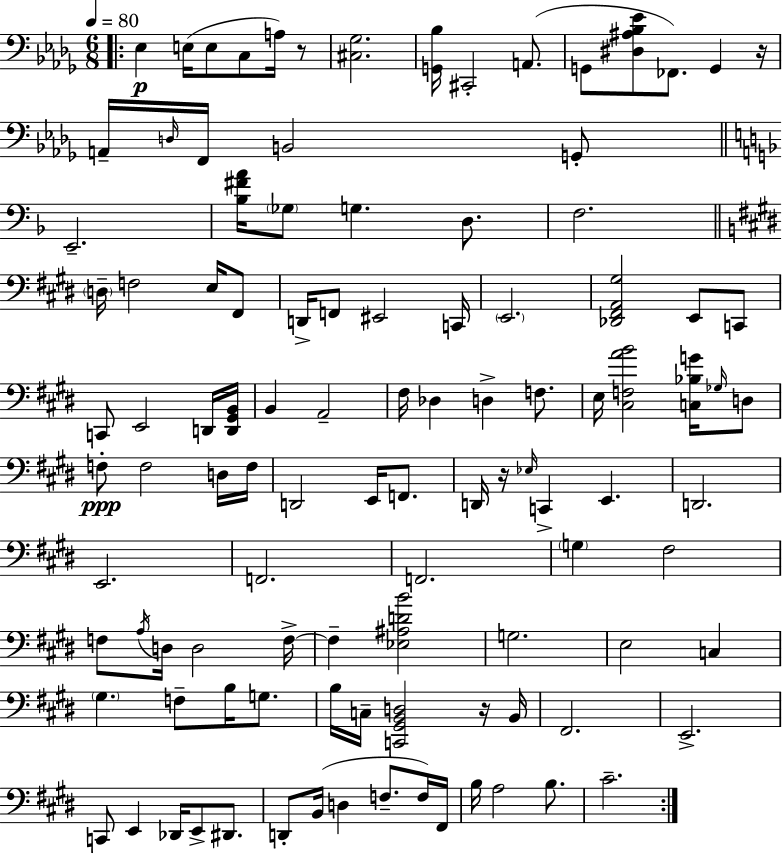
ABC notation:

X:1
T:
M:6/8
L:1/8
Q:1/4=80
K:Bbm clef=bass
|: !p!E,2 (=E,/2 =E, C, =A,/2) z | [^C,G,]6 | [=G,,B,]/2 .^C,,4 (=A,,3/2 | =G,, [^D,^A,B,E] _F,,3/2) =G,,2 z/2 |
!tenuto!=A,,/2 {=D,/2} F,,/2 =B,,4 .=G,, ||
K:Dm clef=bass
!tenuto!E,,6 | [B,^FA]/2 _G, =G,3 D,3/2 | F,6 ||
K:E clef=bass
!tenuto!=D,/2 =F,4 E,/2 ^F,, | !accent!=D,,/2 =F,, ^E,,4 =C,,/2 | E,,6 | [_D,,F,,A,,G,]4 E,, =C,, |
=C,, E,,4 =D,,/2 [=D,,G,,B,,]/2 | B,,2 !tenuto!A,,4 | F,/2 _D,2 !accent!=D,2 =F,3/2 | E,/2 [C,=F,AB]4 [=C,_B,=G]/2 {_G,/2} =D, |
!ppp!.=F, =F,4 =D,/2 =F,/2 | =D,,4 E,,/2 =F,,3/2 | =D,,/2 z/2 {_E,/2} !accent!=C,,2 =E,,3 | =D,,6 |
E,,6 | =F,,6 | =F,,6 | =G,2 F,4 |
=F, {/A,/2} =D,/2 =D,4 !accent!=F,/2- | !tenuto!=F,2 [_E,^A,=DB]4 | =G,6 | E,4 =C,2 |
G,3 !tenuto!=F, B,/2 =G,3/2 | B,/2 !tenuto!=C,/2 [=C,,G,,B,,=D,]4 z/2 B,,/2 | F,,6 | !accent!E,,6 |
=C,, E,,2 _D,,/2 !accent!E,, ^D,,3/2 | .=D,, (B,,/2 =D,2 !tenuto!=F,3/2 =F,/2) ^F,,/2 | B,/2 A,4 B,3/2 | !tenuto!C6 :|